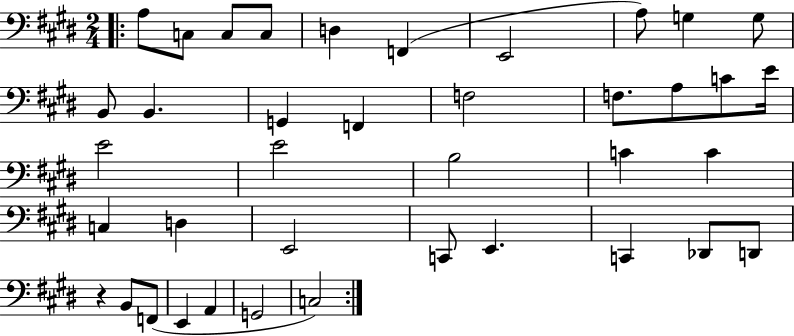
{
  \clef bass
  \numericTimeSignature
  \time 2/4
  \key e \major
  \repeat volta 2 { \bar ".|:" a8 c8 c8 c8 | d4 f,4( | e,2 | a8) g4 g8 | \break b,8 b,4. | g,4 f,4 | f2 | f8. a8 c'8 e'16 | \break e'2 | e'2 | b2 | c'4 c'4 | \break c4 d4 | e,2 | c,8 e,4. | c,4 des,8 d,8 | \break r4 b,8 f,8( | e,4 a,4 | g,2 | c2) | \break }
}